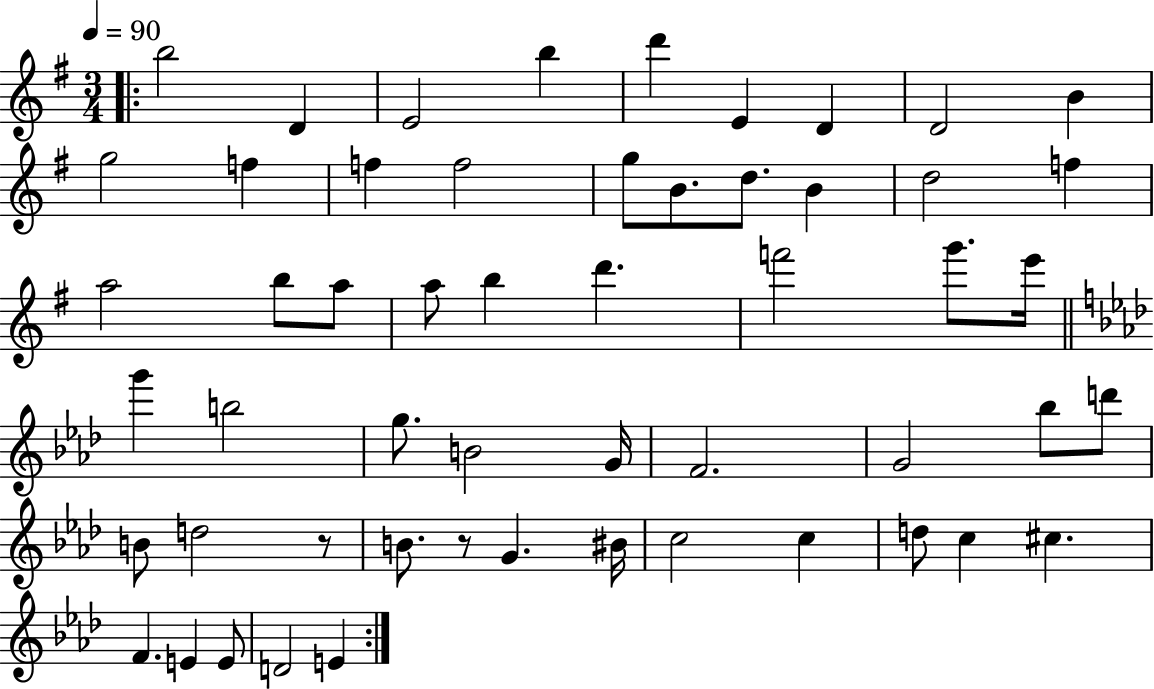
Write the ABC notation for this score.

X:1
T:
M:3/4
L:1/8
Q:1/4=90
K:G
|: b4 D2 | E4 b2 | d'2 E2 D2 | D4 B2 |
g4 =f2 | =f2 =f4 | g B3/2 d3/2 B2 | d4 =f2 |
a4 b a | a b2 d'3 | =f'4 g'3/2 e'/2 ||
K:Fm
g'2 =b4 | g3/2 =B4 G/2 | F6 | G4 b =d' |
=B =d4 z | =B3/2 z G3 ^B/2 | c4 c2 | =d c2 ^c3 |
F3 =E2 =E | =D4 =E2 :|